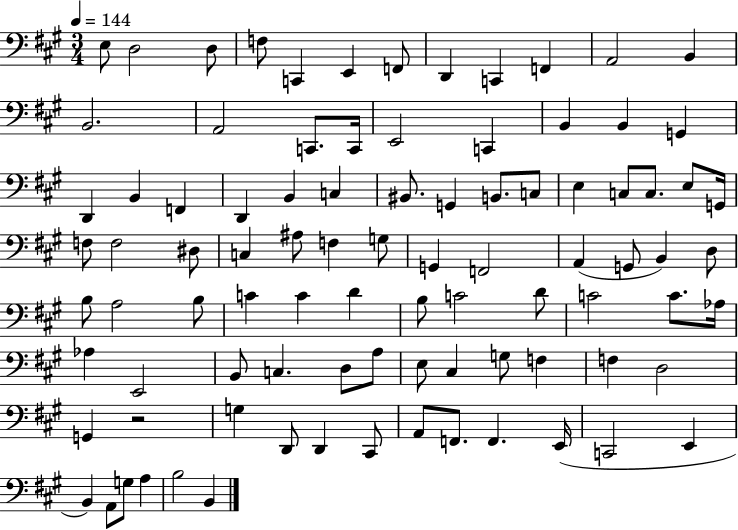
X:1
T:
M:3/4
L:1/8
Q:1/4=144
K:A clef=bass
E, D,4 D, | =F, =C,,2 E,,2 =F,, | D,,2 =C,,2 =F,,2 | A,,4 B,,2 |
B,,6 | A,,4 =C,,3/2 =C,,/2 | E,,4 =C,,2 | B,,2 B,,2 =G,,2 |
D,,2 B,,2 =F,,2 | D,,2 B,,2 =C,2 | ^B,,3/2 =G,,2 =B,,3/2 =C, | E,2 =C, =C,3/2 E, =G,,/2 |
=F, =F,4 ^D, | =C,2 ^A, =F,2 =G, | =G,,2 =F,,4 | (A,,2 =G,, B,,2) D, |
B, A,4 B, | =C2 =C2 D2 | B, =C4 D | =C4 =C3/2 _A,/2 |
_A,2 E,,4 | B,, =C,3 D, A, | E, C,2 =G, =F,2 | =F,2 D,4 |
=G,,2 z4 | =G,2 D,, D,,2 C,, | A,, =F,,3/2 =F,,3 (E,,/2 | =C,,4 E,,2 |
B,,2) A,, =G, A,2 | B,4 B,,2 |]